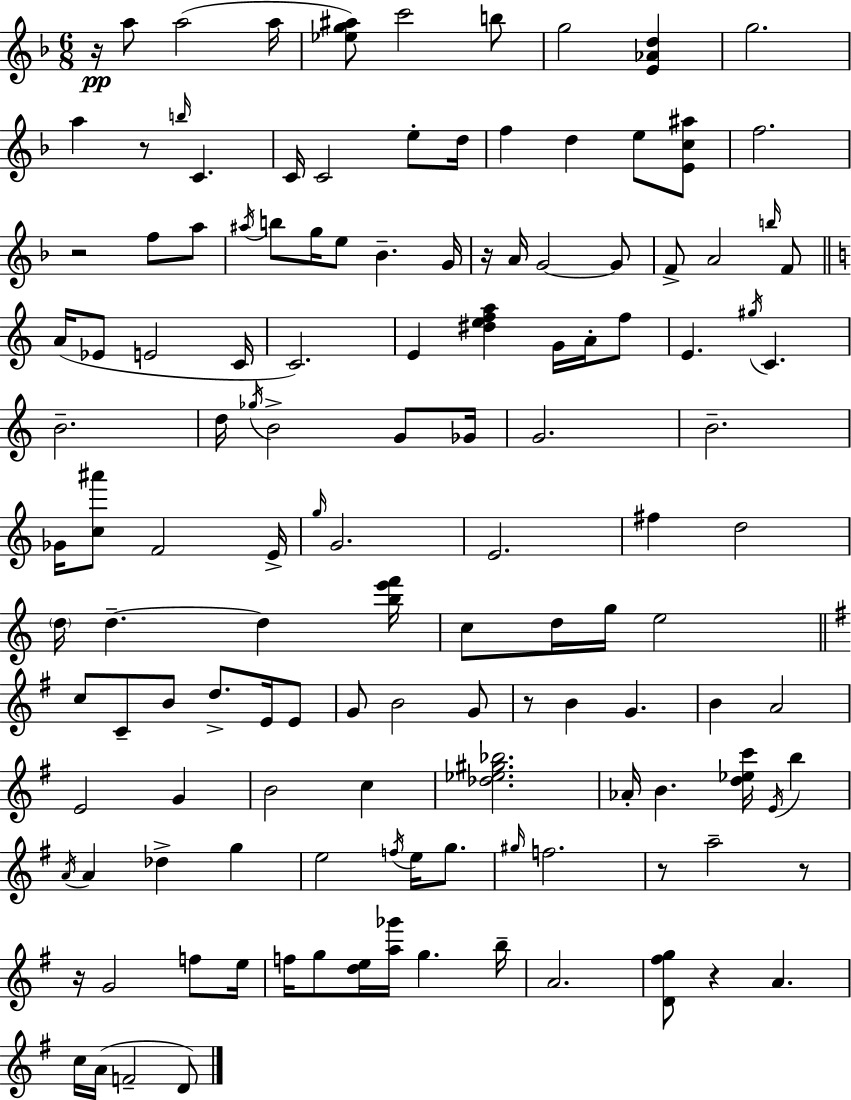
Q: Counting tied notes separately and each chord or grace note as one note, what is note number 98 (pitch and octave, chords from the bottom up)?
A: A4